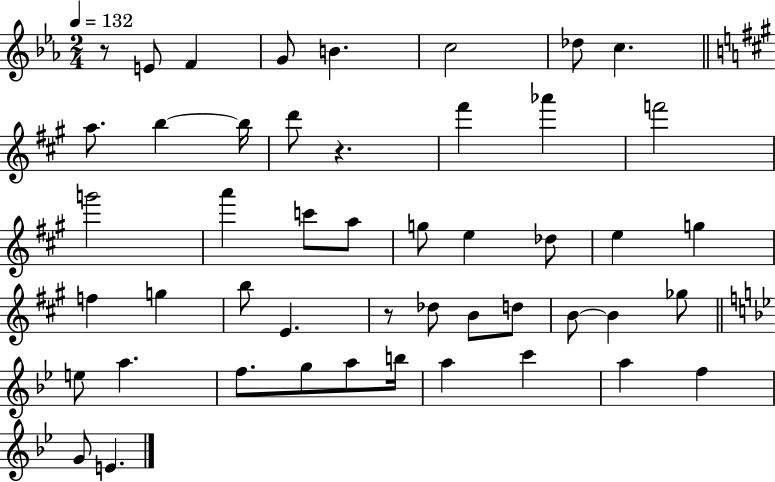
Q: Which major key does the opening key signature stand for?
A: Eb major